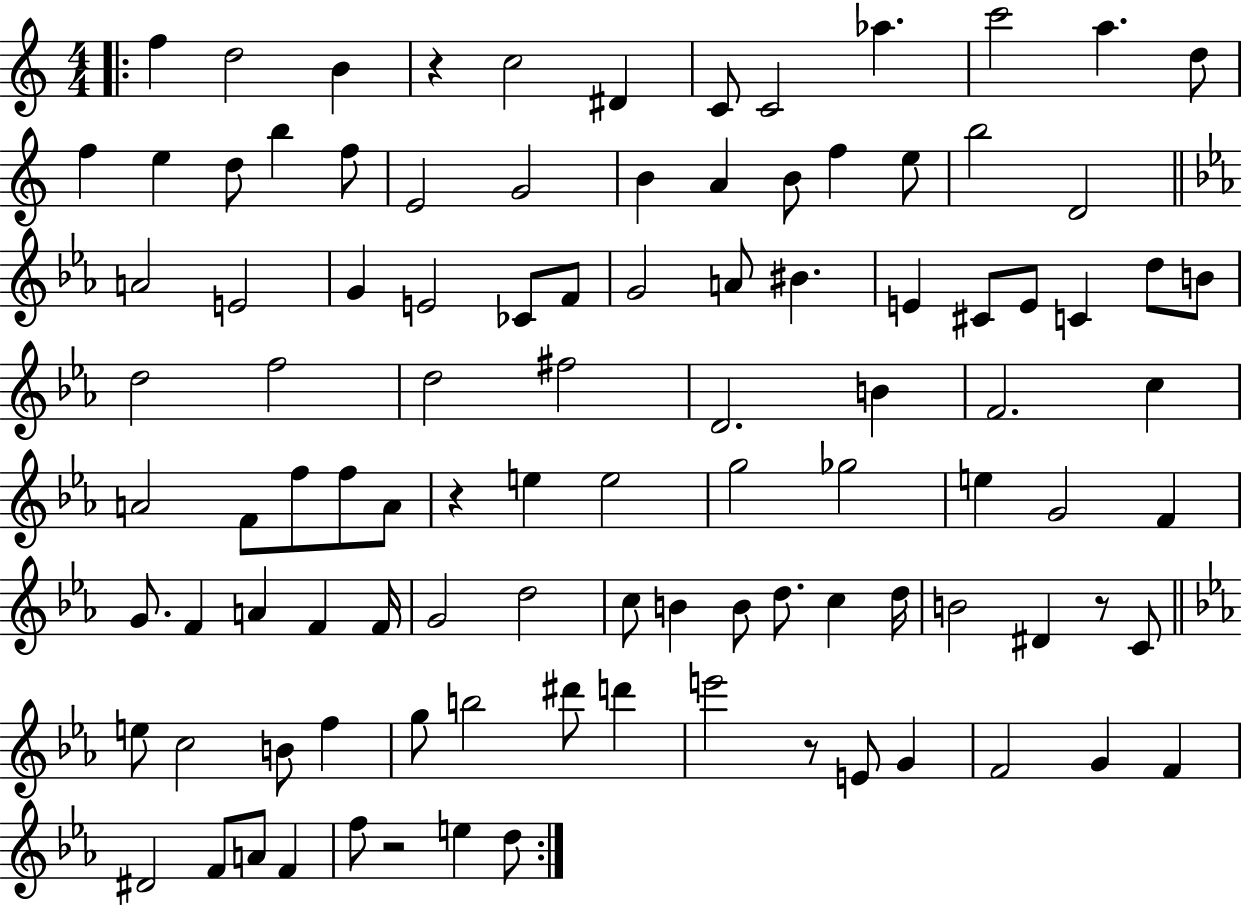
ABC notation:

X:1
T:
M:4/4
L:1/8
K:C
|: f2 d4 B2 | z2 c4 ^D2 | C C4 _a3 | c'4 a3 d |
f2 e2 d b2 f | E4 G4 | B2 A2 B f2 e | b4 D4 ||
K:Eb
=A4 =E4 | G2 =E4 _C F | G4 =A ^B3 | =E2 ^C =E =C2 d =B |
d4 f4 | d4 ^f4 | D6 =B2 | F6 c2 |
=A4 F f f =A | z2 =e2 =e4 | g4 _g4 | =e2 G4 F2 |
G3/2 F2 =A2 F2 F/2 | G4 d4 | c =B2 =B d3/2 c2 d/2 | =B4 ^D2 z C ||
K:Eb
=e c4 =B f2 | g =b4 ^d' =d'2 | =e'4 z =E G2 | F4 G2 F2 |
^D4 F =A F2 | f z4 =e2 d :|